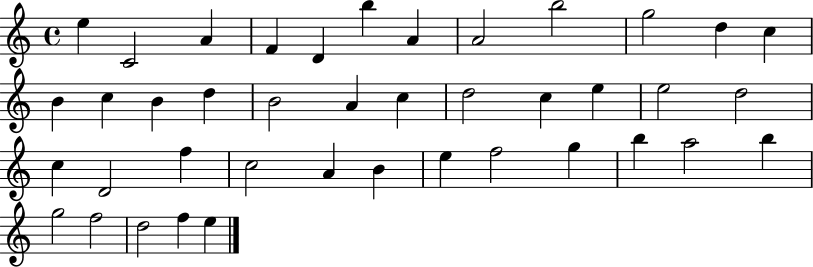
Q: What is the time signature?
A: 4/4